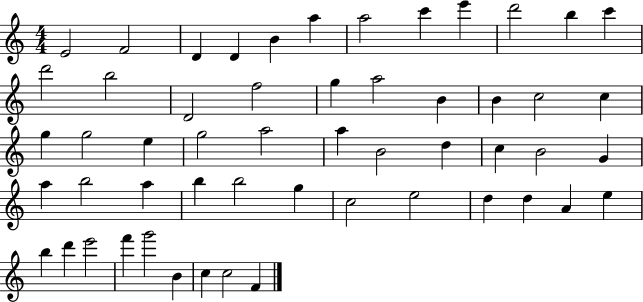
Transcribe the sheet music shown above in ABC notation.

X:1
T:
M:4/4
L:1/8
K:C
E4 F4 | D2 D2 B2 a2 | a4 c'2 e'2 | d'4 b2 c'2 |
d'4 b4 | D4 f4 | g2 a4 B2 | B2 c4 c2 |
g2 g4 e2 | g4 a4 | a2 B4 d2 | c2 B4 G2 |
a2 b4 a2 | b2 b4 g2 | c4 e4 | d2 d2 A2 e2 |
b2 d'2 e'4 | f'2 g'4 B2 | c2 c4 F2 |]